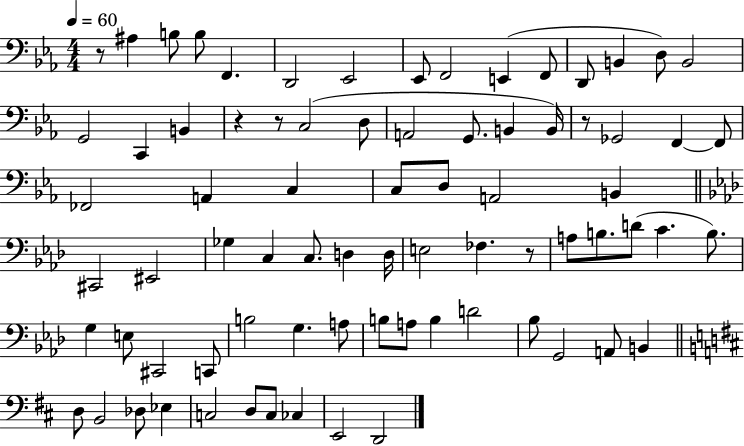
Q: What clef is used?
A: bass